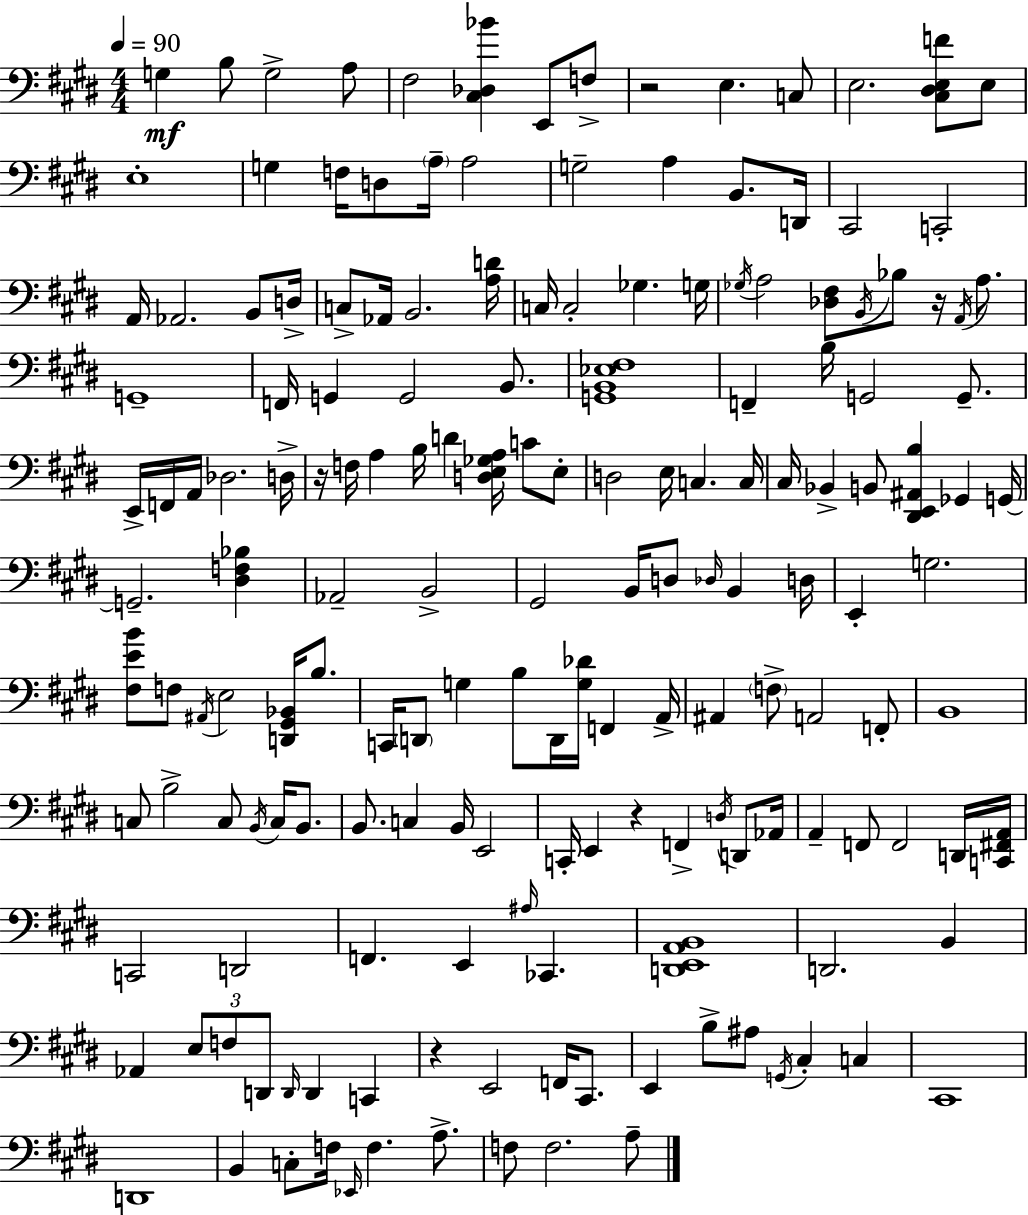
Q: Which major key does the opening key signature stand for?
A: E major